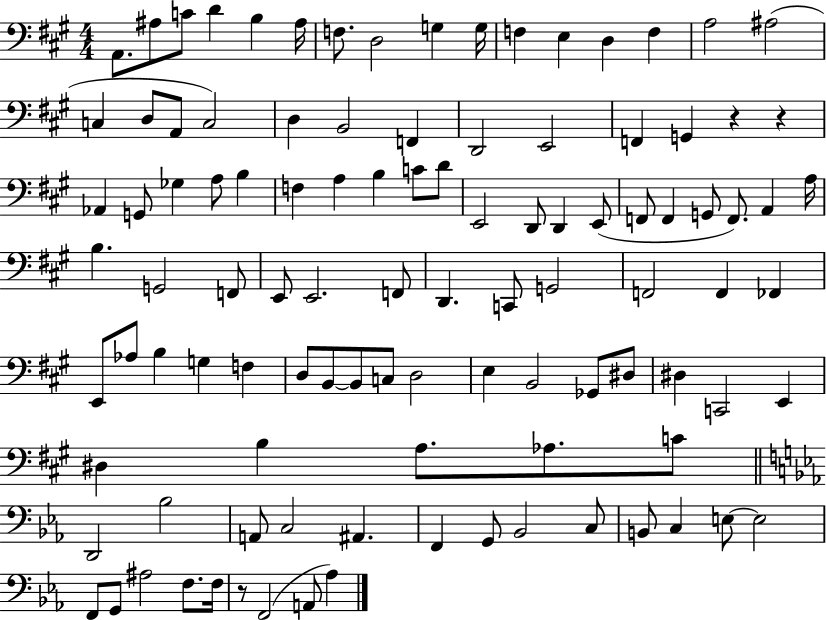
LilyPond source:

{
  \clef bass
  \numericTimeSignature
  \time 4/4
  \key a \major
  a,8. ais8 c'8 d'4 b4 ais16 | f8. d2 g4 g16 | f4 e4 d4 f4 | a2 ais2( | \break c4 d8 a,8 c2) | d4 b,2 f,4 | d,2 e,2 | f,4 g,4 r4 r4 | \break aes,4 g,8 ges4 a8 b4 | f4 a4 b4 c'8 d'8 | e,2 d,8 d,4 e,8( | f,8 f,4 g,8 f,8.) a,4 a16 | \break b4. g,2 f,8 | e,8 e,2. f,8 | d,4. c,8 g,2 | f,2 f,4 fes,4 | \break e,8 aes8 b4 g4 f4 | d8 b,8~ b,8 c8 d2 | e4 b,2 ges,8 dis8 | dis4 c,2 e,4 | \break dis4 b4 a8. aes8. c'8 | \bar "||" \break \key ees \major d,2 bes2 | a,8 c2 ais,4. | f,4 g,8 bes,2 c8 | b,8 c4 e8~ e2 | \break f,8 g,8 ais2 f8. f16 | r8 f,2( a,8 aes4) | \bar "|."
}